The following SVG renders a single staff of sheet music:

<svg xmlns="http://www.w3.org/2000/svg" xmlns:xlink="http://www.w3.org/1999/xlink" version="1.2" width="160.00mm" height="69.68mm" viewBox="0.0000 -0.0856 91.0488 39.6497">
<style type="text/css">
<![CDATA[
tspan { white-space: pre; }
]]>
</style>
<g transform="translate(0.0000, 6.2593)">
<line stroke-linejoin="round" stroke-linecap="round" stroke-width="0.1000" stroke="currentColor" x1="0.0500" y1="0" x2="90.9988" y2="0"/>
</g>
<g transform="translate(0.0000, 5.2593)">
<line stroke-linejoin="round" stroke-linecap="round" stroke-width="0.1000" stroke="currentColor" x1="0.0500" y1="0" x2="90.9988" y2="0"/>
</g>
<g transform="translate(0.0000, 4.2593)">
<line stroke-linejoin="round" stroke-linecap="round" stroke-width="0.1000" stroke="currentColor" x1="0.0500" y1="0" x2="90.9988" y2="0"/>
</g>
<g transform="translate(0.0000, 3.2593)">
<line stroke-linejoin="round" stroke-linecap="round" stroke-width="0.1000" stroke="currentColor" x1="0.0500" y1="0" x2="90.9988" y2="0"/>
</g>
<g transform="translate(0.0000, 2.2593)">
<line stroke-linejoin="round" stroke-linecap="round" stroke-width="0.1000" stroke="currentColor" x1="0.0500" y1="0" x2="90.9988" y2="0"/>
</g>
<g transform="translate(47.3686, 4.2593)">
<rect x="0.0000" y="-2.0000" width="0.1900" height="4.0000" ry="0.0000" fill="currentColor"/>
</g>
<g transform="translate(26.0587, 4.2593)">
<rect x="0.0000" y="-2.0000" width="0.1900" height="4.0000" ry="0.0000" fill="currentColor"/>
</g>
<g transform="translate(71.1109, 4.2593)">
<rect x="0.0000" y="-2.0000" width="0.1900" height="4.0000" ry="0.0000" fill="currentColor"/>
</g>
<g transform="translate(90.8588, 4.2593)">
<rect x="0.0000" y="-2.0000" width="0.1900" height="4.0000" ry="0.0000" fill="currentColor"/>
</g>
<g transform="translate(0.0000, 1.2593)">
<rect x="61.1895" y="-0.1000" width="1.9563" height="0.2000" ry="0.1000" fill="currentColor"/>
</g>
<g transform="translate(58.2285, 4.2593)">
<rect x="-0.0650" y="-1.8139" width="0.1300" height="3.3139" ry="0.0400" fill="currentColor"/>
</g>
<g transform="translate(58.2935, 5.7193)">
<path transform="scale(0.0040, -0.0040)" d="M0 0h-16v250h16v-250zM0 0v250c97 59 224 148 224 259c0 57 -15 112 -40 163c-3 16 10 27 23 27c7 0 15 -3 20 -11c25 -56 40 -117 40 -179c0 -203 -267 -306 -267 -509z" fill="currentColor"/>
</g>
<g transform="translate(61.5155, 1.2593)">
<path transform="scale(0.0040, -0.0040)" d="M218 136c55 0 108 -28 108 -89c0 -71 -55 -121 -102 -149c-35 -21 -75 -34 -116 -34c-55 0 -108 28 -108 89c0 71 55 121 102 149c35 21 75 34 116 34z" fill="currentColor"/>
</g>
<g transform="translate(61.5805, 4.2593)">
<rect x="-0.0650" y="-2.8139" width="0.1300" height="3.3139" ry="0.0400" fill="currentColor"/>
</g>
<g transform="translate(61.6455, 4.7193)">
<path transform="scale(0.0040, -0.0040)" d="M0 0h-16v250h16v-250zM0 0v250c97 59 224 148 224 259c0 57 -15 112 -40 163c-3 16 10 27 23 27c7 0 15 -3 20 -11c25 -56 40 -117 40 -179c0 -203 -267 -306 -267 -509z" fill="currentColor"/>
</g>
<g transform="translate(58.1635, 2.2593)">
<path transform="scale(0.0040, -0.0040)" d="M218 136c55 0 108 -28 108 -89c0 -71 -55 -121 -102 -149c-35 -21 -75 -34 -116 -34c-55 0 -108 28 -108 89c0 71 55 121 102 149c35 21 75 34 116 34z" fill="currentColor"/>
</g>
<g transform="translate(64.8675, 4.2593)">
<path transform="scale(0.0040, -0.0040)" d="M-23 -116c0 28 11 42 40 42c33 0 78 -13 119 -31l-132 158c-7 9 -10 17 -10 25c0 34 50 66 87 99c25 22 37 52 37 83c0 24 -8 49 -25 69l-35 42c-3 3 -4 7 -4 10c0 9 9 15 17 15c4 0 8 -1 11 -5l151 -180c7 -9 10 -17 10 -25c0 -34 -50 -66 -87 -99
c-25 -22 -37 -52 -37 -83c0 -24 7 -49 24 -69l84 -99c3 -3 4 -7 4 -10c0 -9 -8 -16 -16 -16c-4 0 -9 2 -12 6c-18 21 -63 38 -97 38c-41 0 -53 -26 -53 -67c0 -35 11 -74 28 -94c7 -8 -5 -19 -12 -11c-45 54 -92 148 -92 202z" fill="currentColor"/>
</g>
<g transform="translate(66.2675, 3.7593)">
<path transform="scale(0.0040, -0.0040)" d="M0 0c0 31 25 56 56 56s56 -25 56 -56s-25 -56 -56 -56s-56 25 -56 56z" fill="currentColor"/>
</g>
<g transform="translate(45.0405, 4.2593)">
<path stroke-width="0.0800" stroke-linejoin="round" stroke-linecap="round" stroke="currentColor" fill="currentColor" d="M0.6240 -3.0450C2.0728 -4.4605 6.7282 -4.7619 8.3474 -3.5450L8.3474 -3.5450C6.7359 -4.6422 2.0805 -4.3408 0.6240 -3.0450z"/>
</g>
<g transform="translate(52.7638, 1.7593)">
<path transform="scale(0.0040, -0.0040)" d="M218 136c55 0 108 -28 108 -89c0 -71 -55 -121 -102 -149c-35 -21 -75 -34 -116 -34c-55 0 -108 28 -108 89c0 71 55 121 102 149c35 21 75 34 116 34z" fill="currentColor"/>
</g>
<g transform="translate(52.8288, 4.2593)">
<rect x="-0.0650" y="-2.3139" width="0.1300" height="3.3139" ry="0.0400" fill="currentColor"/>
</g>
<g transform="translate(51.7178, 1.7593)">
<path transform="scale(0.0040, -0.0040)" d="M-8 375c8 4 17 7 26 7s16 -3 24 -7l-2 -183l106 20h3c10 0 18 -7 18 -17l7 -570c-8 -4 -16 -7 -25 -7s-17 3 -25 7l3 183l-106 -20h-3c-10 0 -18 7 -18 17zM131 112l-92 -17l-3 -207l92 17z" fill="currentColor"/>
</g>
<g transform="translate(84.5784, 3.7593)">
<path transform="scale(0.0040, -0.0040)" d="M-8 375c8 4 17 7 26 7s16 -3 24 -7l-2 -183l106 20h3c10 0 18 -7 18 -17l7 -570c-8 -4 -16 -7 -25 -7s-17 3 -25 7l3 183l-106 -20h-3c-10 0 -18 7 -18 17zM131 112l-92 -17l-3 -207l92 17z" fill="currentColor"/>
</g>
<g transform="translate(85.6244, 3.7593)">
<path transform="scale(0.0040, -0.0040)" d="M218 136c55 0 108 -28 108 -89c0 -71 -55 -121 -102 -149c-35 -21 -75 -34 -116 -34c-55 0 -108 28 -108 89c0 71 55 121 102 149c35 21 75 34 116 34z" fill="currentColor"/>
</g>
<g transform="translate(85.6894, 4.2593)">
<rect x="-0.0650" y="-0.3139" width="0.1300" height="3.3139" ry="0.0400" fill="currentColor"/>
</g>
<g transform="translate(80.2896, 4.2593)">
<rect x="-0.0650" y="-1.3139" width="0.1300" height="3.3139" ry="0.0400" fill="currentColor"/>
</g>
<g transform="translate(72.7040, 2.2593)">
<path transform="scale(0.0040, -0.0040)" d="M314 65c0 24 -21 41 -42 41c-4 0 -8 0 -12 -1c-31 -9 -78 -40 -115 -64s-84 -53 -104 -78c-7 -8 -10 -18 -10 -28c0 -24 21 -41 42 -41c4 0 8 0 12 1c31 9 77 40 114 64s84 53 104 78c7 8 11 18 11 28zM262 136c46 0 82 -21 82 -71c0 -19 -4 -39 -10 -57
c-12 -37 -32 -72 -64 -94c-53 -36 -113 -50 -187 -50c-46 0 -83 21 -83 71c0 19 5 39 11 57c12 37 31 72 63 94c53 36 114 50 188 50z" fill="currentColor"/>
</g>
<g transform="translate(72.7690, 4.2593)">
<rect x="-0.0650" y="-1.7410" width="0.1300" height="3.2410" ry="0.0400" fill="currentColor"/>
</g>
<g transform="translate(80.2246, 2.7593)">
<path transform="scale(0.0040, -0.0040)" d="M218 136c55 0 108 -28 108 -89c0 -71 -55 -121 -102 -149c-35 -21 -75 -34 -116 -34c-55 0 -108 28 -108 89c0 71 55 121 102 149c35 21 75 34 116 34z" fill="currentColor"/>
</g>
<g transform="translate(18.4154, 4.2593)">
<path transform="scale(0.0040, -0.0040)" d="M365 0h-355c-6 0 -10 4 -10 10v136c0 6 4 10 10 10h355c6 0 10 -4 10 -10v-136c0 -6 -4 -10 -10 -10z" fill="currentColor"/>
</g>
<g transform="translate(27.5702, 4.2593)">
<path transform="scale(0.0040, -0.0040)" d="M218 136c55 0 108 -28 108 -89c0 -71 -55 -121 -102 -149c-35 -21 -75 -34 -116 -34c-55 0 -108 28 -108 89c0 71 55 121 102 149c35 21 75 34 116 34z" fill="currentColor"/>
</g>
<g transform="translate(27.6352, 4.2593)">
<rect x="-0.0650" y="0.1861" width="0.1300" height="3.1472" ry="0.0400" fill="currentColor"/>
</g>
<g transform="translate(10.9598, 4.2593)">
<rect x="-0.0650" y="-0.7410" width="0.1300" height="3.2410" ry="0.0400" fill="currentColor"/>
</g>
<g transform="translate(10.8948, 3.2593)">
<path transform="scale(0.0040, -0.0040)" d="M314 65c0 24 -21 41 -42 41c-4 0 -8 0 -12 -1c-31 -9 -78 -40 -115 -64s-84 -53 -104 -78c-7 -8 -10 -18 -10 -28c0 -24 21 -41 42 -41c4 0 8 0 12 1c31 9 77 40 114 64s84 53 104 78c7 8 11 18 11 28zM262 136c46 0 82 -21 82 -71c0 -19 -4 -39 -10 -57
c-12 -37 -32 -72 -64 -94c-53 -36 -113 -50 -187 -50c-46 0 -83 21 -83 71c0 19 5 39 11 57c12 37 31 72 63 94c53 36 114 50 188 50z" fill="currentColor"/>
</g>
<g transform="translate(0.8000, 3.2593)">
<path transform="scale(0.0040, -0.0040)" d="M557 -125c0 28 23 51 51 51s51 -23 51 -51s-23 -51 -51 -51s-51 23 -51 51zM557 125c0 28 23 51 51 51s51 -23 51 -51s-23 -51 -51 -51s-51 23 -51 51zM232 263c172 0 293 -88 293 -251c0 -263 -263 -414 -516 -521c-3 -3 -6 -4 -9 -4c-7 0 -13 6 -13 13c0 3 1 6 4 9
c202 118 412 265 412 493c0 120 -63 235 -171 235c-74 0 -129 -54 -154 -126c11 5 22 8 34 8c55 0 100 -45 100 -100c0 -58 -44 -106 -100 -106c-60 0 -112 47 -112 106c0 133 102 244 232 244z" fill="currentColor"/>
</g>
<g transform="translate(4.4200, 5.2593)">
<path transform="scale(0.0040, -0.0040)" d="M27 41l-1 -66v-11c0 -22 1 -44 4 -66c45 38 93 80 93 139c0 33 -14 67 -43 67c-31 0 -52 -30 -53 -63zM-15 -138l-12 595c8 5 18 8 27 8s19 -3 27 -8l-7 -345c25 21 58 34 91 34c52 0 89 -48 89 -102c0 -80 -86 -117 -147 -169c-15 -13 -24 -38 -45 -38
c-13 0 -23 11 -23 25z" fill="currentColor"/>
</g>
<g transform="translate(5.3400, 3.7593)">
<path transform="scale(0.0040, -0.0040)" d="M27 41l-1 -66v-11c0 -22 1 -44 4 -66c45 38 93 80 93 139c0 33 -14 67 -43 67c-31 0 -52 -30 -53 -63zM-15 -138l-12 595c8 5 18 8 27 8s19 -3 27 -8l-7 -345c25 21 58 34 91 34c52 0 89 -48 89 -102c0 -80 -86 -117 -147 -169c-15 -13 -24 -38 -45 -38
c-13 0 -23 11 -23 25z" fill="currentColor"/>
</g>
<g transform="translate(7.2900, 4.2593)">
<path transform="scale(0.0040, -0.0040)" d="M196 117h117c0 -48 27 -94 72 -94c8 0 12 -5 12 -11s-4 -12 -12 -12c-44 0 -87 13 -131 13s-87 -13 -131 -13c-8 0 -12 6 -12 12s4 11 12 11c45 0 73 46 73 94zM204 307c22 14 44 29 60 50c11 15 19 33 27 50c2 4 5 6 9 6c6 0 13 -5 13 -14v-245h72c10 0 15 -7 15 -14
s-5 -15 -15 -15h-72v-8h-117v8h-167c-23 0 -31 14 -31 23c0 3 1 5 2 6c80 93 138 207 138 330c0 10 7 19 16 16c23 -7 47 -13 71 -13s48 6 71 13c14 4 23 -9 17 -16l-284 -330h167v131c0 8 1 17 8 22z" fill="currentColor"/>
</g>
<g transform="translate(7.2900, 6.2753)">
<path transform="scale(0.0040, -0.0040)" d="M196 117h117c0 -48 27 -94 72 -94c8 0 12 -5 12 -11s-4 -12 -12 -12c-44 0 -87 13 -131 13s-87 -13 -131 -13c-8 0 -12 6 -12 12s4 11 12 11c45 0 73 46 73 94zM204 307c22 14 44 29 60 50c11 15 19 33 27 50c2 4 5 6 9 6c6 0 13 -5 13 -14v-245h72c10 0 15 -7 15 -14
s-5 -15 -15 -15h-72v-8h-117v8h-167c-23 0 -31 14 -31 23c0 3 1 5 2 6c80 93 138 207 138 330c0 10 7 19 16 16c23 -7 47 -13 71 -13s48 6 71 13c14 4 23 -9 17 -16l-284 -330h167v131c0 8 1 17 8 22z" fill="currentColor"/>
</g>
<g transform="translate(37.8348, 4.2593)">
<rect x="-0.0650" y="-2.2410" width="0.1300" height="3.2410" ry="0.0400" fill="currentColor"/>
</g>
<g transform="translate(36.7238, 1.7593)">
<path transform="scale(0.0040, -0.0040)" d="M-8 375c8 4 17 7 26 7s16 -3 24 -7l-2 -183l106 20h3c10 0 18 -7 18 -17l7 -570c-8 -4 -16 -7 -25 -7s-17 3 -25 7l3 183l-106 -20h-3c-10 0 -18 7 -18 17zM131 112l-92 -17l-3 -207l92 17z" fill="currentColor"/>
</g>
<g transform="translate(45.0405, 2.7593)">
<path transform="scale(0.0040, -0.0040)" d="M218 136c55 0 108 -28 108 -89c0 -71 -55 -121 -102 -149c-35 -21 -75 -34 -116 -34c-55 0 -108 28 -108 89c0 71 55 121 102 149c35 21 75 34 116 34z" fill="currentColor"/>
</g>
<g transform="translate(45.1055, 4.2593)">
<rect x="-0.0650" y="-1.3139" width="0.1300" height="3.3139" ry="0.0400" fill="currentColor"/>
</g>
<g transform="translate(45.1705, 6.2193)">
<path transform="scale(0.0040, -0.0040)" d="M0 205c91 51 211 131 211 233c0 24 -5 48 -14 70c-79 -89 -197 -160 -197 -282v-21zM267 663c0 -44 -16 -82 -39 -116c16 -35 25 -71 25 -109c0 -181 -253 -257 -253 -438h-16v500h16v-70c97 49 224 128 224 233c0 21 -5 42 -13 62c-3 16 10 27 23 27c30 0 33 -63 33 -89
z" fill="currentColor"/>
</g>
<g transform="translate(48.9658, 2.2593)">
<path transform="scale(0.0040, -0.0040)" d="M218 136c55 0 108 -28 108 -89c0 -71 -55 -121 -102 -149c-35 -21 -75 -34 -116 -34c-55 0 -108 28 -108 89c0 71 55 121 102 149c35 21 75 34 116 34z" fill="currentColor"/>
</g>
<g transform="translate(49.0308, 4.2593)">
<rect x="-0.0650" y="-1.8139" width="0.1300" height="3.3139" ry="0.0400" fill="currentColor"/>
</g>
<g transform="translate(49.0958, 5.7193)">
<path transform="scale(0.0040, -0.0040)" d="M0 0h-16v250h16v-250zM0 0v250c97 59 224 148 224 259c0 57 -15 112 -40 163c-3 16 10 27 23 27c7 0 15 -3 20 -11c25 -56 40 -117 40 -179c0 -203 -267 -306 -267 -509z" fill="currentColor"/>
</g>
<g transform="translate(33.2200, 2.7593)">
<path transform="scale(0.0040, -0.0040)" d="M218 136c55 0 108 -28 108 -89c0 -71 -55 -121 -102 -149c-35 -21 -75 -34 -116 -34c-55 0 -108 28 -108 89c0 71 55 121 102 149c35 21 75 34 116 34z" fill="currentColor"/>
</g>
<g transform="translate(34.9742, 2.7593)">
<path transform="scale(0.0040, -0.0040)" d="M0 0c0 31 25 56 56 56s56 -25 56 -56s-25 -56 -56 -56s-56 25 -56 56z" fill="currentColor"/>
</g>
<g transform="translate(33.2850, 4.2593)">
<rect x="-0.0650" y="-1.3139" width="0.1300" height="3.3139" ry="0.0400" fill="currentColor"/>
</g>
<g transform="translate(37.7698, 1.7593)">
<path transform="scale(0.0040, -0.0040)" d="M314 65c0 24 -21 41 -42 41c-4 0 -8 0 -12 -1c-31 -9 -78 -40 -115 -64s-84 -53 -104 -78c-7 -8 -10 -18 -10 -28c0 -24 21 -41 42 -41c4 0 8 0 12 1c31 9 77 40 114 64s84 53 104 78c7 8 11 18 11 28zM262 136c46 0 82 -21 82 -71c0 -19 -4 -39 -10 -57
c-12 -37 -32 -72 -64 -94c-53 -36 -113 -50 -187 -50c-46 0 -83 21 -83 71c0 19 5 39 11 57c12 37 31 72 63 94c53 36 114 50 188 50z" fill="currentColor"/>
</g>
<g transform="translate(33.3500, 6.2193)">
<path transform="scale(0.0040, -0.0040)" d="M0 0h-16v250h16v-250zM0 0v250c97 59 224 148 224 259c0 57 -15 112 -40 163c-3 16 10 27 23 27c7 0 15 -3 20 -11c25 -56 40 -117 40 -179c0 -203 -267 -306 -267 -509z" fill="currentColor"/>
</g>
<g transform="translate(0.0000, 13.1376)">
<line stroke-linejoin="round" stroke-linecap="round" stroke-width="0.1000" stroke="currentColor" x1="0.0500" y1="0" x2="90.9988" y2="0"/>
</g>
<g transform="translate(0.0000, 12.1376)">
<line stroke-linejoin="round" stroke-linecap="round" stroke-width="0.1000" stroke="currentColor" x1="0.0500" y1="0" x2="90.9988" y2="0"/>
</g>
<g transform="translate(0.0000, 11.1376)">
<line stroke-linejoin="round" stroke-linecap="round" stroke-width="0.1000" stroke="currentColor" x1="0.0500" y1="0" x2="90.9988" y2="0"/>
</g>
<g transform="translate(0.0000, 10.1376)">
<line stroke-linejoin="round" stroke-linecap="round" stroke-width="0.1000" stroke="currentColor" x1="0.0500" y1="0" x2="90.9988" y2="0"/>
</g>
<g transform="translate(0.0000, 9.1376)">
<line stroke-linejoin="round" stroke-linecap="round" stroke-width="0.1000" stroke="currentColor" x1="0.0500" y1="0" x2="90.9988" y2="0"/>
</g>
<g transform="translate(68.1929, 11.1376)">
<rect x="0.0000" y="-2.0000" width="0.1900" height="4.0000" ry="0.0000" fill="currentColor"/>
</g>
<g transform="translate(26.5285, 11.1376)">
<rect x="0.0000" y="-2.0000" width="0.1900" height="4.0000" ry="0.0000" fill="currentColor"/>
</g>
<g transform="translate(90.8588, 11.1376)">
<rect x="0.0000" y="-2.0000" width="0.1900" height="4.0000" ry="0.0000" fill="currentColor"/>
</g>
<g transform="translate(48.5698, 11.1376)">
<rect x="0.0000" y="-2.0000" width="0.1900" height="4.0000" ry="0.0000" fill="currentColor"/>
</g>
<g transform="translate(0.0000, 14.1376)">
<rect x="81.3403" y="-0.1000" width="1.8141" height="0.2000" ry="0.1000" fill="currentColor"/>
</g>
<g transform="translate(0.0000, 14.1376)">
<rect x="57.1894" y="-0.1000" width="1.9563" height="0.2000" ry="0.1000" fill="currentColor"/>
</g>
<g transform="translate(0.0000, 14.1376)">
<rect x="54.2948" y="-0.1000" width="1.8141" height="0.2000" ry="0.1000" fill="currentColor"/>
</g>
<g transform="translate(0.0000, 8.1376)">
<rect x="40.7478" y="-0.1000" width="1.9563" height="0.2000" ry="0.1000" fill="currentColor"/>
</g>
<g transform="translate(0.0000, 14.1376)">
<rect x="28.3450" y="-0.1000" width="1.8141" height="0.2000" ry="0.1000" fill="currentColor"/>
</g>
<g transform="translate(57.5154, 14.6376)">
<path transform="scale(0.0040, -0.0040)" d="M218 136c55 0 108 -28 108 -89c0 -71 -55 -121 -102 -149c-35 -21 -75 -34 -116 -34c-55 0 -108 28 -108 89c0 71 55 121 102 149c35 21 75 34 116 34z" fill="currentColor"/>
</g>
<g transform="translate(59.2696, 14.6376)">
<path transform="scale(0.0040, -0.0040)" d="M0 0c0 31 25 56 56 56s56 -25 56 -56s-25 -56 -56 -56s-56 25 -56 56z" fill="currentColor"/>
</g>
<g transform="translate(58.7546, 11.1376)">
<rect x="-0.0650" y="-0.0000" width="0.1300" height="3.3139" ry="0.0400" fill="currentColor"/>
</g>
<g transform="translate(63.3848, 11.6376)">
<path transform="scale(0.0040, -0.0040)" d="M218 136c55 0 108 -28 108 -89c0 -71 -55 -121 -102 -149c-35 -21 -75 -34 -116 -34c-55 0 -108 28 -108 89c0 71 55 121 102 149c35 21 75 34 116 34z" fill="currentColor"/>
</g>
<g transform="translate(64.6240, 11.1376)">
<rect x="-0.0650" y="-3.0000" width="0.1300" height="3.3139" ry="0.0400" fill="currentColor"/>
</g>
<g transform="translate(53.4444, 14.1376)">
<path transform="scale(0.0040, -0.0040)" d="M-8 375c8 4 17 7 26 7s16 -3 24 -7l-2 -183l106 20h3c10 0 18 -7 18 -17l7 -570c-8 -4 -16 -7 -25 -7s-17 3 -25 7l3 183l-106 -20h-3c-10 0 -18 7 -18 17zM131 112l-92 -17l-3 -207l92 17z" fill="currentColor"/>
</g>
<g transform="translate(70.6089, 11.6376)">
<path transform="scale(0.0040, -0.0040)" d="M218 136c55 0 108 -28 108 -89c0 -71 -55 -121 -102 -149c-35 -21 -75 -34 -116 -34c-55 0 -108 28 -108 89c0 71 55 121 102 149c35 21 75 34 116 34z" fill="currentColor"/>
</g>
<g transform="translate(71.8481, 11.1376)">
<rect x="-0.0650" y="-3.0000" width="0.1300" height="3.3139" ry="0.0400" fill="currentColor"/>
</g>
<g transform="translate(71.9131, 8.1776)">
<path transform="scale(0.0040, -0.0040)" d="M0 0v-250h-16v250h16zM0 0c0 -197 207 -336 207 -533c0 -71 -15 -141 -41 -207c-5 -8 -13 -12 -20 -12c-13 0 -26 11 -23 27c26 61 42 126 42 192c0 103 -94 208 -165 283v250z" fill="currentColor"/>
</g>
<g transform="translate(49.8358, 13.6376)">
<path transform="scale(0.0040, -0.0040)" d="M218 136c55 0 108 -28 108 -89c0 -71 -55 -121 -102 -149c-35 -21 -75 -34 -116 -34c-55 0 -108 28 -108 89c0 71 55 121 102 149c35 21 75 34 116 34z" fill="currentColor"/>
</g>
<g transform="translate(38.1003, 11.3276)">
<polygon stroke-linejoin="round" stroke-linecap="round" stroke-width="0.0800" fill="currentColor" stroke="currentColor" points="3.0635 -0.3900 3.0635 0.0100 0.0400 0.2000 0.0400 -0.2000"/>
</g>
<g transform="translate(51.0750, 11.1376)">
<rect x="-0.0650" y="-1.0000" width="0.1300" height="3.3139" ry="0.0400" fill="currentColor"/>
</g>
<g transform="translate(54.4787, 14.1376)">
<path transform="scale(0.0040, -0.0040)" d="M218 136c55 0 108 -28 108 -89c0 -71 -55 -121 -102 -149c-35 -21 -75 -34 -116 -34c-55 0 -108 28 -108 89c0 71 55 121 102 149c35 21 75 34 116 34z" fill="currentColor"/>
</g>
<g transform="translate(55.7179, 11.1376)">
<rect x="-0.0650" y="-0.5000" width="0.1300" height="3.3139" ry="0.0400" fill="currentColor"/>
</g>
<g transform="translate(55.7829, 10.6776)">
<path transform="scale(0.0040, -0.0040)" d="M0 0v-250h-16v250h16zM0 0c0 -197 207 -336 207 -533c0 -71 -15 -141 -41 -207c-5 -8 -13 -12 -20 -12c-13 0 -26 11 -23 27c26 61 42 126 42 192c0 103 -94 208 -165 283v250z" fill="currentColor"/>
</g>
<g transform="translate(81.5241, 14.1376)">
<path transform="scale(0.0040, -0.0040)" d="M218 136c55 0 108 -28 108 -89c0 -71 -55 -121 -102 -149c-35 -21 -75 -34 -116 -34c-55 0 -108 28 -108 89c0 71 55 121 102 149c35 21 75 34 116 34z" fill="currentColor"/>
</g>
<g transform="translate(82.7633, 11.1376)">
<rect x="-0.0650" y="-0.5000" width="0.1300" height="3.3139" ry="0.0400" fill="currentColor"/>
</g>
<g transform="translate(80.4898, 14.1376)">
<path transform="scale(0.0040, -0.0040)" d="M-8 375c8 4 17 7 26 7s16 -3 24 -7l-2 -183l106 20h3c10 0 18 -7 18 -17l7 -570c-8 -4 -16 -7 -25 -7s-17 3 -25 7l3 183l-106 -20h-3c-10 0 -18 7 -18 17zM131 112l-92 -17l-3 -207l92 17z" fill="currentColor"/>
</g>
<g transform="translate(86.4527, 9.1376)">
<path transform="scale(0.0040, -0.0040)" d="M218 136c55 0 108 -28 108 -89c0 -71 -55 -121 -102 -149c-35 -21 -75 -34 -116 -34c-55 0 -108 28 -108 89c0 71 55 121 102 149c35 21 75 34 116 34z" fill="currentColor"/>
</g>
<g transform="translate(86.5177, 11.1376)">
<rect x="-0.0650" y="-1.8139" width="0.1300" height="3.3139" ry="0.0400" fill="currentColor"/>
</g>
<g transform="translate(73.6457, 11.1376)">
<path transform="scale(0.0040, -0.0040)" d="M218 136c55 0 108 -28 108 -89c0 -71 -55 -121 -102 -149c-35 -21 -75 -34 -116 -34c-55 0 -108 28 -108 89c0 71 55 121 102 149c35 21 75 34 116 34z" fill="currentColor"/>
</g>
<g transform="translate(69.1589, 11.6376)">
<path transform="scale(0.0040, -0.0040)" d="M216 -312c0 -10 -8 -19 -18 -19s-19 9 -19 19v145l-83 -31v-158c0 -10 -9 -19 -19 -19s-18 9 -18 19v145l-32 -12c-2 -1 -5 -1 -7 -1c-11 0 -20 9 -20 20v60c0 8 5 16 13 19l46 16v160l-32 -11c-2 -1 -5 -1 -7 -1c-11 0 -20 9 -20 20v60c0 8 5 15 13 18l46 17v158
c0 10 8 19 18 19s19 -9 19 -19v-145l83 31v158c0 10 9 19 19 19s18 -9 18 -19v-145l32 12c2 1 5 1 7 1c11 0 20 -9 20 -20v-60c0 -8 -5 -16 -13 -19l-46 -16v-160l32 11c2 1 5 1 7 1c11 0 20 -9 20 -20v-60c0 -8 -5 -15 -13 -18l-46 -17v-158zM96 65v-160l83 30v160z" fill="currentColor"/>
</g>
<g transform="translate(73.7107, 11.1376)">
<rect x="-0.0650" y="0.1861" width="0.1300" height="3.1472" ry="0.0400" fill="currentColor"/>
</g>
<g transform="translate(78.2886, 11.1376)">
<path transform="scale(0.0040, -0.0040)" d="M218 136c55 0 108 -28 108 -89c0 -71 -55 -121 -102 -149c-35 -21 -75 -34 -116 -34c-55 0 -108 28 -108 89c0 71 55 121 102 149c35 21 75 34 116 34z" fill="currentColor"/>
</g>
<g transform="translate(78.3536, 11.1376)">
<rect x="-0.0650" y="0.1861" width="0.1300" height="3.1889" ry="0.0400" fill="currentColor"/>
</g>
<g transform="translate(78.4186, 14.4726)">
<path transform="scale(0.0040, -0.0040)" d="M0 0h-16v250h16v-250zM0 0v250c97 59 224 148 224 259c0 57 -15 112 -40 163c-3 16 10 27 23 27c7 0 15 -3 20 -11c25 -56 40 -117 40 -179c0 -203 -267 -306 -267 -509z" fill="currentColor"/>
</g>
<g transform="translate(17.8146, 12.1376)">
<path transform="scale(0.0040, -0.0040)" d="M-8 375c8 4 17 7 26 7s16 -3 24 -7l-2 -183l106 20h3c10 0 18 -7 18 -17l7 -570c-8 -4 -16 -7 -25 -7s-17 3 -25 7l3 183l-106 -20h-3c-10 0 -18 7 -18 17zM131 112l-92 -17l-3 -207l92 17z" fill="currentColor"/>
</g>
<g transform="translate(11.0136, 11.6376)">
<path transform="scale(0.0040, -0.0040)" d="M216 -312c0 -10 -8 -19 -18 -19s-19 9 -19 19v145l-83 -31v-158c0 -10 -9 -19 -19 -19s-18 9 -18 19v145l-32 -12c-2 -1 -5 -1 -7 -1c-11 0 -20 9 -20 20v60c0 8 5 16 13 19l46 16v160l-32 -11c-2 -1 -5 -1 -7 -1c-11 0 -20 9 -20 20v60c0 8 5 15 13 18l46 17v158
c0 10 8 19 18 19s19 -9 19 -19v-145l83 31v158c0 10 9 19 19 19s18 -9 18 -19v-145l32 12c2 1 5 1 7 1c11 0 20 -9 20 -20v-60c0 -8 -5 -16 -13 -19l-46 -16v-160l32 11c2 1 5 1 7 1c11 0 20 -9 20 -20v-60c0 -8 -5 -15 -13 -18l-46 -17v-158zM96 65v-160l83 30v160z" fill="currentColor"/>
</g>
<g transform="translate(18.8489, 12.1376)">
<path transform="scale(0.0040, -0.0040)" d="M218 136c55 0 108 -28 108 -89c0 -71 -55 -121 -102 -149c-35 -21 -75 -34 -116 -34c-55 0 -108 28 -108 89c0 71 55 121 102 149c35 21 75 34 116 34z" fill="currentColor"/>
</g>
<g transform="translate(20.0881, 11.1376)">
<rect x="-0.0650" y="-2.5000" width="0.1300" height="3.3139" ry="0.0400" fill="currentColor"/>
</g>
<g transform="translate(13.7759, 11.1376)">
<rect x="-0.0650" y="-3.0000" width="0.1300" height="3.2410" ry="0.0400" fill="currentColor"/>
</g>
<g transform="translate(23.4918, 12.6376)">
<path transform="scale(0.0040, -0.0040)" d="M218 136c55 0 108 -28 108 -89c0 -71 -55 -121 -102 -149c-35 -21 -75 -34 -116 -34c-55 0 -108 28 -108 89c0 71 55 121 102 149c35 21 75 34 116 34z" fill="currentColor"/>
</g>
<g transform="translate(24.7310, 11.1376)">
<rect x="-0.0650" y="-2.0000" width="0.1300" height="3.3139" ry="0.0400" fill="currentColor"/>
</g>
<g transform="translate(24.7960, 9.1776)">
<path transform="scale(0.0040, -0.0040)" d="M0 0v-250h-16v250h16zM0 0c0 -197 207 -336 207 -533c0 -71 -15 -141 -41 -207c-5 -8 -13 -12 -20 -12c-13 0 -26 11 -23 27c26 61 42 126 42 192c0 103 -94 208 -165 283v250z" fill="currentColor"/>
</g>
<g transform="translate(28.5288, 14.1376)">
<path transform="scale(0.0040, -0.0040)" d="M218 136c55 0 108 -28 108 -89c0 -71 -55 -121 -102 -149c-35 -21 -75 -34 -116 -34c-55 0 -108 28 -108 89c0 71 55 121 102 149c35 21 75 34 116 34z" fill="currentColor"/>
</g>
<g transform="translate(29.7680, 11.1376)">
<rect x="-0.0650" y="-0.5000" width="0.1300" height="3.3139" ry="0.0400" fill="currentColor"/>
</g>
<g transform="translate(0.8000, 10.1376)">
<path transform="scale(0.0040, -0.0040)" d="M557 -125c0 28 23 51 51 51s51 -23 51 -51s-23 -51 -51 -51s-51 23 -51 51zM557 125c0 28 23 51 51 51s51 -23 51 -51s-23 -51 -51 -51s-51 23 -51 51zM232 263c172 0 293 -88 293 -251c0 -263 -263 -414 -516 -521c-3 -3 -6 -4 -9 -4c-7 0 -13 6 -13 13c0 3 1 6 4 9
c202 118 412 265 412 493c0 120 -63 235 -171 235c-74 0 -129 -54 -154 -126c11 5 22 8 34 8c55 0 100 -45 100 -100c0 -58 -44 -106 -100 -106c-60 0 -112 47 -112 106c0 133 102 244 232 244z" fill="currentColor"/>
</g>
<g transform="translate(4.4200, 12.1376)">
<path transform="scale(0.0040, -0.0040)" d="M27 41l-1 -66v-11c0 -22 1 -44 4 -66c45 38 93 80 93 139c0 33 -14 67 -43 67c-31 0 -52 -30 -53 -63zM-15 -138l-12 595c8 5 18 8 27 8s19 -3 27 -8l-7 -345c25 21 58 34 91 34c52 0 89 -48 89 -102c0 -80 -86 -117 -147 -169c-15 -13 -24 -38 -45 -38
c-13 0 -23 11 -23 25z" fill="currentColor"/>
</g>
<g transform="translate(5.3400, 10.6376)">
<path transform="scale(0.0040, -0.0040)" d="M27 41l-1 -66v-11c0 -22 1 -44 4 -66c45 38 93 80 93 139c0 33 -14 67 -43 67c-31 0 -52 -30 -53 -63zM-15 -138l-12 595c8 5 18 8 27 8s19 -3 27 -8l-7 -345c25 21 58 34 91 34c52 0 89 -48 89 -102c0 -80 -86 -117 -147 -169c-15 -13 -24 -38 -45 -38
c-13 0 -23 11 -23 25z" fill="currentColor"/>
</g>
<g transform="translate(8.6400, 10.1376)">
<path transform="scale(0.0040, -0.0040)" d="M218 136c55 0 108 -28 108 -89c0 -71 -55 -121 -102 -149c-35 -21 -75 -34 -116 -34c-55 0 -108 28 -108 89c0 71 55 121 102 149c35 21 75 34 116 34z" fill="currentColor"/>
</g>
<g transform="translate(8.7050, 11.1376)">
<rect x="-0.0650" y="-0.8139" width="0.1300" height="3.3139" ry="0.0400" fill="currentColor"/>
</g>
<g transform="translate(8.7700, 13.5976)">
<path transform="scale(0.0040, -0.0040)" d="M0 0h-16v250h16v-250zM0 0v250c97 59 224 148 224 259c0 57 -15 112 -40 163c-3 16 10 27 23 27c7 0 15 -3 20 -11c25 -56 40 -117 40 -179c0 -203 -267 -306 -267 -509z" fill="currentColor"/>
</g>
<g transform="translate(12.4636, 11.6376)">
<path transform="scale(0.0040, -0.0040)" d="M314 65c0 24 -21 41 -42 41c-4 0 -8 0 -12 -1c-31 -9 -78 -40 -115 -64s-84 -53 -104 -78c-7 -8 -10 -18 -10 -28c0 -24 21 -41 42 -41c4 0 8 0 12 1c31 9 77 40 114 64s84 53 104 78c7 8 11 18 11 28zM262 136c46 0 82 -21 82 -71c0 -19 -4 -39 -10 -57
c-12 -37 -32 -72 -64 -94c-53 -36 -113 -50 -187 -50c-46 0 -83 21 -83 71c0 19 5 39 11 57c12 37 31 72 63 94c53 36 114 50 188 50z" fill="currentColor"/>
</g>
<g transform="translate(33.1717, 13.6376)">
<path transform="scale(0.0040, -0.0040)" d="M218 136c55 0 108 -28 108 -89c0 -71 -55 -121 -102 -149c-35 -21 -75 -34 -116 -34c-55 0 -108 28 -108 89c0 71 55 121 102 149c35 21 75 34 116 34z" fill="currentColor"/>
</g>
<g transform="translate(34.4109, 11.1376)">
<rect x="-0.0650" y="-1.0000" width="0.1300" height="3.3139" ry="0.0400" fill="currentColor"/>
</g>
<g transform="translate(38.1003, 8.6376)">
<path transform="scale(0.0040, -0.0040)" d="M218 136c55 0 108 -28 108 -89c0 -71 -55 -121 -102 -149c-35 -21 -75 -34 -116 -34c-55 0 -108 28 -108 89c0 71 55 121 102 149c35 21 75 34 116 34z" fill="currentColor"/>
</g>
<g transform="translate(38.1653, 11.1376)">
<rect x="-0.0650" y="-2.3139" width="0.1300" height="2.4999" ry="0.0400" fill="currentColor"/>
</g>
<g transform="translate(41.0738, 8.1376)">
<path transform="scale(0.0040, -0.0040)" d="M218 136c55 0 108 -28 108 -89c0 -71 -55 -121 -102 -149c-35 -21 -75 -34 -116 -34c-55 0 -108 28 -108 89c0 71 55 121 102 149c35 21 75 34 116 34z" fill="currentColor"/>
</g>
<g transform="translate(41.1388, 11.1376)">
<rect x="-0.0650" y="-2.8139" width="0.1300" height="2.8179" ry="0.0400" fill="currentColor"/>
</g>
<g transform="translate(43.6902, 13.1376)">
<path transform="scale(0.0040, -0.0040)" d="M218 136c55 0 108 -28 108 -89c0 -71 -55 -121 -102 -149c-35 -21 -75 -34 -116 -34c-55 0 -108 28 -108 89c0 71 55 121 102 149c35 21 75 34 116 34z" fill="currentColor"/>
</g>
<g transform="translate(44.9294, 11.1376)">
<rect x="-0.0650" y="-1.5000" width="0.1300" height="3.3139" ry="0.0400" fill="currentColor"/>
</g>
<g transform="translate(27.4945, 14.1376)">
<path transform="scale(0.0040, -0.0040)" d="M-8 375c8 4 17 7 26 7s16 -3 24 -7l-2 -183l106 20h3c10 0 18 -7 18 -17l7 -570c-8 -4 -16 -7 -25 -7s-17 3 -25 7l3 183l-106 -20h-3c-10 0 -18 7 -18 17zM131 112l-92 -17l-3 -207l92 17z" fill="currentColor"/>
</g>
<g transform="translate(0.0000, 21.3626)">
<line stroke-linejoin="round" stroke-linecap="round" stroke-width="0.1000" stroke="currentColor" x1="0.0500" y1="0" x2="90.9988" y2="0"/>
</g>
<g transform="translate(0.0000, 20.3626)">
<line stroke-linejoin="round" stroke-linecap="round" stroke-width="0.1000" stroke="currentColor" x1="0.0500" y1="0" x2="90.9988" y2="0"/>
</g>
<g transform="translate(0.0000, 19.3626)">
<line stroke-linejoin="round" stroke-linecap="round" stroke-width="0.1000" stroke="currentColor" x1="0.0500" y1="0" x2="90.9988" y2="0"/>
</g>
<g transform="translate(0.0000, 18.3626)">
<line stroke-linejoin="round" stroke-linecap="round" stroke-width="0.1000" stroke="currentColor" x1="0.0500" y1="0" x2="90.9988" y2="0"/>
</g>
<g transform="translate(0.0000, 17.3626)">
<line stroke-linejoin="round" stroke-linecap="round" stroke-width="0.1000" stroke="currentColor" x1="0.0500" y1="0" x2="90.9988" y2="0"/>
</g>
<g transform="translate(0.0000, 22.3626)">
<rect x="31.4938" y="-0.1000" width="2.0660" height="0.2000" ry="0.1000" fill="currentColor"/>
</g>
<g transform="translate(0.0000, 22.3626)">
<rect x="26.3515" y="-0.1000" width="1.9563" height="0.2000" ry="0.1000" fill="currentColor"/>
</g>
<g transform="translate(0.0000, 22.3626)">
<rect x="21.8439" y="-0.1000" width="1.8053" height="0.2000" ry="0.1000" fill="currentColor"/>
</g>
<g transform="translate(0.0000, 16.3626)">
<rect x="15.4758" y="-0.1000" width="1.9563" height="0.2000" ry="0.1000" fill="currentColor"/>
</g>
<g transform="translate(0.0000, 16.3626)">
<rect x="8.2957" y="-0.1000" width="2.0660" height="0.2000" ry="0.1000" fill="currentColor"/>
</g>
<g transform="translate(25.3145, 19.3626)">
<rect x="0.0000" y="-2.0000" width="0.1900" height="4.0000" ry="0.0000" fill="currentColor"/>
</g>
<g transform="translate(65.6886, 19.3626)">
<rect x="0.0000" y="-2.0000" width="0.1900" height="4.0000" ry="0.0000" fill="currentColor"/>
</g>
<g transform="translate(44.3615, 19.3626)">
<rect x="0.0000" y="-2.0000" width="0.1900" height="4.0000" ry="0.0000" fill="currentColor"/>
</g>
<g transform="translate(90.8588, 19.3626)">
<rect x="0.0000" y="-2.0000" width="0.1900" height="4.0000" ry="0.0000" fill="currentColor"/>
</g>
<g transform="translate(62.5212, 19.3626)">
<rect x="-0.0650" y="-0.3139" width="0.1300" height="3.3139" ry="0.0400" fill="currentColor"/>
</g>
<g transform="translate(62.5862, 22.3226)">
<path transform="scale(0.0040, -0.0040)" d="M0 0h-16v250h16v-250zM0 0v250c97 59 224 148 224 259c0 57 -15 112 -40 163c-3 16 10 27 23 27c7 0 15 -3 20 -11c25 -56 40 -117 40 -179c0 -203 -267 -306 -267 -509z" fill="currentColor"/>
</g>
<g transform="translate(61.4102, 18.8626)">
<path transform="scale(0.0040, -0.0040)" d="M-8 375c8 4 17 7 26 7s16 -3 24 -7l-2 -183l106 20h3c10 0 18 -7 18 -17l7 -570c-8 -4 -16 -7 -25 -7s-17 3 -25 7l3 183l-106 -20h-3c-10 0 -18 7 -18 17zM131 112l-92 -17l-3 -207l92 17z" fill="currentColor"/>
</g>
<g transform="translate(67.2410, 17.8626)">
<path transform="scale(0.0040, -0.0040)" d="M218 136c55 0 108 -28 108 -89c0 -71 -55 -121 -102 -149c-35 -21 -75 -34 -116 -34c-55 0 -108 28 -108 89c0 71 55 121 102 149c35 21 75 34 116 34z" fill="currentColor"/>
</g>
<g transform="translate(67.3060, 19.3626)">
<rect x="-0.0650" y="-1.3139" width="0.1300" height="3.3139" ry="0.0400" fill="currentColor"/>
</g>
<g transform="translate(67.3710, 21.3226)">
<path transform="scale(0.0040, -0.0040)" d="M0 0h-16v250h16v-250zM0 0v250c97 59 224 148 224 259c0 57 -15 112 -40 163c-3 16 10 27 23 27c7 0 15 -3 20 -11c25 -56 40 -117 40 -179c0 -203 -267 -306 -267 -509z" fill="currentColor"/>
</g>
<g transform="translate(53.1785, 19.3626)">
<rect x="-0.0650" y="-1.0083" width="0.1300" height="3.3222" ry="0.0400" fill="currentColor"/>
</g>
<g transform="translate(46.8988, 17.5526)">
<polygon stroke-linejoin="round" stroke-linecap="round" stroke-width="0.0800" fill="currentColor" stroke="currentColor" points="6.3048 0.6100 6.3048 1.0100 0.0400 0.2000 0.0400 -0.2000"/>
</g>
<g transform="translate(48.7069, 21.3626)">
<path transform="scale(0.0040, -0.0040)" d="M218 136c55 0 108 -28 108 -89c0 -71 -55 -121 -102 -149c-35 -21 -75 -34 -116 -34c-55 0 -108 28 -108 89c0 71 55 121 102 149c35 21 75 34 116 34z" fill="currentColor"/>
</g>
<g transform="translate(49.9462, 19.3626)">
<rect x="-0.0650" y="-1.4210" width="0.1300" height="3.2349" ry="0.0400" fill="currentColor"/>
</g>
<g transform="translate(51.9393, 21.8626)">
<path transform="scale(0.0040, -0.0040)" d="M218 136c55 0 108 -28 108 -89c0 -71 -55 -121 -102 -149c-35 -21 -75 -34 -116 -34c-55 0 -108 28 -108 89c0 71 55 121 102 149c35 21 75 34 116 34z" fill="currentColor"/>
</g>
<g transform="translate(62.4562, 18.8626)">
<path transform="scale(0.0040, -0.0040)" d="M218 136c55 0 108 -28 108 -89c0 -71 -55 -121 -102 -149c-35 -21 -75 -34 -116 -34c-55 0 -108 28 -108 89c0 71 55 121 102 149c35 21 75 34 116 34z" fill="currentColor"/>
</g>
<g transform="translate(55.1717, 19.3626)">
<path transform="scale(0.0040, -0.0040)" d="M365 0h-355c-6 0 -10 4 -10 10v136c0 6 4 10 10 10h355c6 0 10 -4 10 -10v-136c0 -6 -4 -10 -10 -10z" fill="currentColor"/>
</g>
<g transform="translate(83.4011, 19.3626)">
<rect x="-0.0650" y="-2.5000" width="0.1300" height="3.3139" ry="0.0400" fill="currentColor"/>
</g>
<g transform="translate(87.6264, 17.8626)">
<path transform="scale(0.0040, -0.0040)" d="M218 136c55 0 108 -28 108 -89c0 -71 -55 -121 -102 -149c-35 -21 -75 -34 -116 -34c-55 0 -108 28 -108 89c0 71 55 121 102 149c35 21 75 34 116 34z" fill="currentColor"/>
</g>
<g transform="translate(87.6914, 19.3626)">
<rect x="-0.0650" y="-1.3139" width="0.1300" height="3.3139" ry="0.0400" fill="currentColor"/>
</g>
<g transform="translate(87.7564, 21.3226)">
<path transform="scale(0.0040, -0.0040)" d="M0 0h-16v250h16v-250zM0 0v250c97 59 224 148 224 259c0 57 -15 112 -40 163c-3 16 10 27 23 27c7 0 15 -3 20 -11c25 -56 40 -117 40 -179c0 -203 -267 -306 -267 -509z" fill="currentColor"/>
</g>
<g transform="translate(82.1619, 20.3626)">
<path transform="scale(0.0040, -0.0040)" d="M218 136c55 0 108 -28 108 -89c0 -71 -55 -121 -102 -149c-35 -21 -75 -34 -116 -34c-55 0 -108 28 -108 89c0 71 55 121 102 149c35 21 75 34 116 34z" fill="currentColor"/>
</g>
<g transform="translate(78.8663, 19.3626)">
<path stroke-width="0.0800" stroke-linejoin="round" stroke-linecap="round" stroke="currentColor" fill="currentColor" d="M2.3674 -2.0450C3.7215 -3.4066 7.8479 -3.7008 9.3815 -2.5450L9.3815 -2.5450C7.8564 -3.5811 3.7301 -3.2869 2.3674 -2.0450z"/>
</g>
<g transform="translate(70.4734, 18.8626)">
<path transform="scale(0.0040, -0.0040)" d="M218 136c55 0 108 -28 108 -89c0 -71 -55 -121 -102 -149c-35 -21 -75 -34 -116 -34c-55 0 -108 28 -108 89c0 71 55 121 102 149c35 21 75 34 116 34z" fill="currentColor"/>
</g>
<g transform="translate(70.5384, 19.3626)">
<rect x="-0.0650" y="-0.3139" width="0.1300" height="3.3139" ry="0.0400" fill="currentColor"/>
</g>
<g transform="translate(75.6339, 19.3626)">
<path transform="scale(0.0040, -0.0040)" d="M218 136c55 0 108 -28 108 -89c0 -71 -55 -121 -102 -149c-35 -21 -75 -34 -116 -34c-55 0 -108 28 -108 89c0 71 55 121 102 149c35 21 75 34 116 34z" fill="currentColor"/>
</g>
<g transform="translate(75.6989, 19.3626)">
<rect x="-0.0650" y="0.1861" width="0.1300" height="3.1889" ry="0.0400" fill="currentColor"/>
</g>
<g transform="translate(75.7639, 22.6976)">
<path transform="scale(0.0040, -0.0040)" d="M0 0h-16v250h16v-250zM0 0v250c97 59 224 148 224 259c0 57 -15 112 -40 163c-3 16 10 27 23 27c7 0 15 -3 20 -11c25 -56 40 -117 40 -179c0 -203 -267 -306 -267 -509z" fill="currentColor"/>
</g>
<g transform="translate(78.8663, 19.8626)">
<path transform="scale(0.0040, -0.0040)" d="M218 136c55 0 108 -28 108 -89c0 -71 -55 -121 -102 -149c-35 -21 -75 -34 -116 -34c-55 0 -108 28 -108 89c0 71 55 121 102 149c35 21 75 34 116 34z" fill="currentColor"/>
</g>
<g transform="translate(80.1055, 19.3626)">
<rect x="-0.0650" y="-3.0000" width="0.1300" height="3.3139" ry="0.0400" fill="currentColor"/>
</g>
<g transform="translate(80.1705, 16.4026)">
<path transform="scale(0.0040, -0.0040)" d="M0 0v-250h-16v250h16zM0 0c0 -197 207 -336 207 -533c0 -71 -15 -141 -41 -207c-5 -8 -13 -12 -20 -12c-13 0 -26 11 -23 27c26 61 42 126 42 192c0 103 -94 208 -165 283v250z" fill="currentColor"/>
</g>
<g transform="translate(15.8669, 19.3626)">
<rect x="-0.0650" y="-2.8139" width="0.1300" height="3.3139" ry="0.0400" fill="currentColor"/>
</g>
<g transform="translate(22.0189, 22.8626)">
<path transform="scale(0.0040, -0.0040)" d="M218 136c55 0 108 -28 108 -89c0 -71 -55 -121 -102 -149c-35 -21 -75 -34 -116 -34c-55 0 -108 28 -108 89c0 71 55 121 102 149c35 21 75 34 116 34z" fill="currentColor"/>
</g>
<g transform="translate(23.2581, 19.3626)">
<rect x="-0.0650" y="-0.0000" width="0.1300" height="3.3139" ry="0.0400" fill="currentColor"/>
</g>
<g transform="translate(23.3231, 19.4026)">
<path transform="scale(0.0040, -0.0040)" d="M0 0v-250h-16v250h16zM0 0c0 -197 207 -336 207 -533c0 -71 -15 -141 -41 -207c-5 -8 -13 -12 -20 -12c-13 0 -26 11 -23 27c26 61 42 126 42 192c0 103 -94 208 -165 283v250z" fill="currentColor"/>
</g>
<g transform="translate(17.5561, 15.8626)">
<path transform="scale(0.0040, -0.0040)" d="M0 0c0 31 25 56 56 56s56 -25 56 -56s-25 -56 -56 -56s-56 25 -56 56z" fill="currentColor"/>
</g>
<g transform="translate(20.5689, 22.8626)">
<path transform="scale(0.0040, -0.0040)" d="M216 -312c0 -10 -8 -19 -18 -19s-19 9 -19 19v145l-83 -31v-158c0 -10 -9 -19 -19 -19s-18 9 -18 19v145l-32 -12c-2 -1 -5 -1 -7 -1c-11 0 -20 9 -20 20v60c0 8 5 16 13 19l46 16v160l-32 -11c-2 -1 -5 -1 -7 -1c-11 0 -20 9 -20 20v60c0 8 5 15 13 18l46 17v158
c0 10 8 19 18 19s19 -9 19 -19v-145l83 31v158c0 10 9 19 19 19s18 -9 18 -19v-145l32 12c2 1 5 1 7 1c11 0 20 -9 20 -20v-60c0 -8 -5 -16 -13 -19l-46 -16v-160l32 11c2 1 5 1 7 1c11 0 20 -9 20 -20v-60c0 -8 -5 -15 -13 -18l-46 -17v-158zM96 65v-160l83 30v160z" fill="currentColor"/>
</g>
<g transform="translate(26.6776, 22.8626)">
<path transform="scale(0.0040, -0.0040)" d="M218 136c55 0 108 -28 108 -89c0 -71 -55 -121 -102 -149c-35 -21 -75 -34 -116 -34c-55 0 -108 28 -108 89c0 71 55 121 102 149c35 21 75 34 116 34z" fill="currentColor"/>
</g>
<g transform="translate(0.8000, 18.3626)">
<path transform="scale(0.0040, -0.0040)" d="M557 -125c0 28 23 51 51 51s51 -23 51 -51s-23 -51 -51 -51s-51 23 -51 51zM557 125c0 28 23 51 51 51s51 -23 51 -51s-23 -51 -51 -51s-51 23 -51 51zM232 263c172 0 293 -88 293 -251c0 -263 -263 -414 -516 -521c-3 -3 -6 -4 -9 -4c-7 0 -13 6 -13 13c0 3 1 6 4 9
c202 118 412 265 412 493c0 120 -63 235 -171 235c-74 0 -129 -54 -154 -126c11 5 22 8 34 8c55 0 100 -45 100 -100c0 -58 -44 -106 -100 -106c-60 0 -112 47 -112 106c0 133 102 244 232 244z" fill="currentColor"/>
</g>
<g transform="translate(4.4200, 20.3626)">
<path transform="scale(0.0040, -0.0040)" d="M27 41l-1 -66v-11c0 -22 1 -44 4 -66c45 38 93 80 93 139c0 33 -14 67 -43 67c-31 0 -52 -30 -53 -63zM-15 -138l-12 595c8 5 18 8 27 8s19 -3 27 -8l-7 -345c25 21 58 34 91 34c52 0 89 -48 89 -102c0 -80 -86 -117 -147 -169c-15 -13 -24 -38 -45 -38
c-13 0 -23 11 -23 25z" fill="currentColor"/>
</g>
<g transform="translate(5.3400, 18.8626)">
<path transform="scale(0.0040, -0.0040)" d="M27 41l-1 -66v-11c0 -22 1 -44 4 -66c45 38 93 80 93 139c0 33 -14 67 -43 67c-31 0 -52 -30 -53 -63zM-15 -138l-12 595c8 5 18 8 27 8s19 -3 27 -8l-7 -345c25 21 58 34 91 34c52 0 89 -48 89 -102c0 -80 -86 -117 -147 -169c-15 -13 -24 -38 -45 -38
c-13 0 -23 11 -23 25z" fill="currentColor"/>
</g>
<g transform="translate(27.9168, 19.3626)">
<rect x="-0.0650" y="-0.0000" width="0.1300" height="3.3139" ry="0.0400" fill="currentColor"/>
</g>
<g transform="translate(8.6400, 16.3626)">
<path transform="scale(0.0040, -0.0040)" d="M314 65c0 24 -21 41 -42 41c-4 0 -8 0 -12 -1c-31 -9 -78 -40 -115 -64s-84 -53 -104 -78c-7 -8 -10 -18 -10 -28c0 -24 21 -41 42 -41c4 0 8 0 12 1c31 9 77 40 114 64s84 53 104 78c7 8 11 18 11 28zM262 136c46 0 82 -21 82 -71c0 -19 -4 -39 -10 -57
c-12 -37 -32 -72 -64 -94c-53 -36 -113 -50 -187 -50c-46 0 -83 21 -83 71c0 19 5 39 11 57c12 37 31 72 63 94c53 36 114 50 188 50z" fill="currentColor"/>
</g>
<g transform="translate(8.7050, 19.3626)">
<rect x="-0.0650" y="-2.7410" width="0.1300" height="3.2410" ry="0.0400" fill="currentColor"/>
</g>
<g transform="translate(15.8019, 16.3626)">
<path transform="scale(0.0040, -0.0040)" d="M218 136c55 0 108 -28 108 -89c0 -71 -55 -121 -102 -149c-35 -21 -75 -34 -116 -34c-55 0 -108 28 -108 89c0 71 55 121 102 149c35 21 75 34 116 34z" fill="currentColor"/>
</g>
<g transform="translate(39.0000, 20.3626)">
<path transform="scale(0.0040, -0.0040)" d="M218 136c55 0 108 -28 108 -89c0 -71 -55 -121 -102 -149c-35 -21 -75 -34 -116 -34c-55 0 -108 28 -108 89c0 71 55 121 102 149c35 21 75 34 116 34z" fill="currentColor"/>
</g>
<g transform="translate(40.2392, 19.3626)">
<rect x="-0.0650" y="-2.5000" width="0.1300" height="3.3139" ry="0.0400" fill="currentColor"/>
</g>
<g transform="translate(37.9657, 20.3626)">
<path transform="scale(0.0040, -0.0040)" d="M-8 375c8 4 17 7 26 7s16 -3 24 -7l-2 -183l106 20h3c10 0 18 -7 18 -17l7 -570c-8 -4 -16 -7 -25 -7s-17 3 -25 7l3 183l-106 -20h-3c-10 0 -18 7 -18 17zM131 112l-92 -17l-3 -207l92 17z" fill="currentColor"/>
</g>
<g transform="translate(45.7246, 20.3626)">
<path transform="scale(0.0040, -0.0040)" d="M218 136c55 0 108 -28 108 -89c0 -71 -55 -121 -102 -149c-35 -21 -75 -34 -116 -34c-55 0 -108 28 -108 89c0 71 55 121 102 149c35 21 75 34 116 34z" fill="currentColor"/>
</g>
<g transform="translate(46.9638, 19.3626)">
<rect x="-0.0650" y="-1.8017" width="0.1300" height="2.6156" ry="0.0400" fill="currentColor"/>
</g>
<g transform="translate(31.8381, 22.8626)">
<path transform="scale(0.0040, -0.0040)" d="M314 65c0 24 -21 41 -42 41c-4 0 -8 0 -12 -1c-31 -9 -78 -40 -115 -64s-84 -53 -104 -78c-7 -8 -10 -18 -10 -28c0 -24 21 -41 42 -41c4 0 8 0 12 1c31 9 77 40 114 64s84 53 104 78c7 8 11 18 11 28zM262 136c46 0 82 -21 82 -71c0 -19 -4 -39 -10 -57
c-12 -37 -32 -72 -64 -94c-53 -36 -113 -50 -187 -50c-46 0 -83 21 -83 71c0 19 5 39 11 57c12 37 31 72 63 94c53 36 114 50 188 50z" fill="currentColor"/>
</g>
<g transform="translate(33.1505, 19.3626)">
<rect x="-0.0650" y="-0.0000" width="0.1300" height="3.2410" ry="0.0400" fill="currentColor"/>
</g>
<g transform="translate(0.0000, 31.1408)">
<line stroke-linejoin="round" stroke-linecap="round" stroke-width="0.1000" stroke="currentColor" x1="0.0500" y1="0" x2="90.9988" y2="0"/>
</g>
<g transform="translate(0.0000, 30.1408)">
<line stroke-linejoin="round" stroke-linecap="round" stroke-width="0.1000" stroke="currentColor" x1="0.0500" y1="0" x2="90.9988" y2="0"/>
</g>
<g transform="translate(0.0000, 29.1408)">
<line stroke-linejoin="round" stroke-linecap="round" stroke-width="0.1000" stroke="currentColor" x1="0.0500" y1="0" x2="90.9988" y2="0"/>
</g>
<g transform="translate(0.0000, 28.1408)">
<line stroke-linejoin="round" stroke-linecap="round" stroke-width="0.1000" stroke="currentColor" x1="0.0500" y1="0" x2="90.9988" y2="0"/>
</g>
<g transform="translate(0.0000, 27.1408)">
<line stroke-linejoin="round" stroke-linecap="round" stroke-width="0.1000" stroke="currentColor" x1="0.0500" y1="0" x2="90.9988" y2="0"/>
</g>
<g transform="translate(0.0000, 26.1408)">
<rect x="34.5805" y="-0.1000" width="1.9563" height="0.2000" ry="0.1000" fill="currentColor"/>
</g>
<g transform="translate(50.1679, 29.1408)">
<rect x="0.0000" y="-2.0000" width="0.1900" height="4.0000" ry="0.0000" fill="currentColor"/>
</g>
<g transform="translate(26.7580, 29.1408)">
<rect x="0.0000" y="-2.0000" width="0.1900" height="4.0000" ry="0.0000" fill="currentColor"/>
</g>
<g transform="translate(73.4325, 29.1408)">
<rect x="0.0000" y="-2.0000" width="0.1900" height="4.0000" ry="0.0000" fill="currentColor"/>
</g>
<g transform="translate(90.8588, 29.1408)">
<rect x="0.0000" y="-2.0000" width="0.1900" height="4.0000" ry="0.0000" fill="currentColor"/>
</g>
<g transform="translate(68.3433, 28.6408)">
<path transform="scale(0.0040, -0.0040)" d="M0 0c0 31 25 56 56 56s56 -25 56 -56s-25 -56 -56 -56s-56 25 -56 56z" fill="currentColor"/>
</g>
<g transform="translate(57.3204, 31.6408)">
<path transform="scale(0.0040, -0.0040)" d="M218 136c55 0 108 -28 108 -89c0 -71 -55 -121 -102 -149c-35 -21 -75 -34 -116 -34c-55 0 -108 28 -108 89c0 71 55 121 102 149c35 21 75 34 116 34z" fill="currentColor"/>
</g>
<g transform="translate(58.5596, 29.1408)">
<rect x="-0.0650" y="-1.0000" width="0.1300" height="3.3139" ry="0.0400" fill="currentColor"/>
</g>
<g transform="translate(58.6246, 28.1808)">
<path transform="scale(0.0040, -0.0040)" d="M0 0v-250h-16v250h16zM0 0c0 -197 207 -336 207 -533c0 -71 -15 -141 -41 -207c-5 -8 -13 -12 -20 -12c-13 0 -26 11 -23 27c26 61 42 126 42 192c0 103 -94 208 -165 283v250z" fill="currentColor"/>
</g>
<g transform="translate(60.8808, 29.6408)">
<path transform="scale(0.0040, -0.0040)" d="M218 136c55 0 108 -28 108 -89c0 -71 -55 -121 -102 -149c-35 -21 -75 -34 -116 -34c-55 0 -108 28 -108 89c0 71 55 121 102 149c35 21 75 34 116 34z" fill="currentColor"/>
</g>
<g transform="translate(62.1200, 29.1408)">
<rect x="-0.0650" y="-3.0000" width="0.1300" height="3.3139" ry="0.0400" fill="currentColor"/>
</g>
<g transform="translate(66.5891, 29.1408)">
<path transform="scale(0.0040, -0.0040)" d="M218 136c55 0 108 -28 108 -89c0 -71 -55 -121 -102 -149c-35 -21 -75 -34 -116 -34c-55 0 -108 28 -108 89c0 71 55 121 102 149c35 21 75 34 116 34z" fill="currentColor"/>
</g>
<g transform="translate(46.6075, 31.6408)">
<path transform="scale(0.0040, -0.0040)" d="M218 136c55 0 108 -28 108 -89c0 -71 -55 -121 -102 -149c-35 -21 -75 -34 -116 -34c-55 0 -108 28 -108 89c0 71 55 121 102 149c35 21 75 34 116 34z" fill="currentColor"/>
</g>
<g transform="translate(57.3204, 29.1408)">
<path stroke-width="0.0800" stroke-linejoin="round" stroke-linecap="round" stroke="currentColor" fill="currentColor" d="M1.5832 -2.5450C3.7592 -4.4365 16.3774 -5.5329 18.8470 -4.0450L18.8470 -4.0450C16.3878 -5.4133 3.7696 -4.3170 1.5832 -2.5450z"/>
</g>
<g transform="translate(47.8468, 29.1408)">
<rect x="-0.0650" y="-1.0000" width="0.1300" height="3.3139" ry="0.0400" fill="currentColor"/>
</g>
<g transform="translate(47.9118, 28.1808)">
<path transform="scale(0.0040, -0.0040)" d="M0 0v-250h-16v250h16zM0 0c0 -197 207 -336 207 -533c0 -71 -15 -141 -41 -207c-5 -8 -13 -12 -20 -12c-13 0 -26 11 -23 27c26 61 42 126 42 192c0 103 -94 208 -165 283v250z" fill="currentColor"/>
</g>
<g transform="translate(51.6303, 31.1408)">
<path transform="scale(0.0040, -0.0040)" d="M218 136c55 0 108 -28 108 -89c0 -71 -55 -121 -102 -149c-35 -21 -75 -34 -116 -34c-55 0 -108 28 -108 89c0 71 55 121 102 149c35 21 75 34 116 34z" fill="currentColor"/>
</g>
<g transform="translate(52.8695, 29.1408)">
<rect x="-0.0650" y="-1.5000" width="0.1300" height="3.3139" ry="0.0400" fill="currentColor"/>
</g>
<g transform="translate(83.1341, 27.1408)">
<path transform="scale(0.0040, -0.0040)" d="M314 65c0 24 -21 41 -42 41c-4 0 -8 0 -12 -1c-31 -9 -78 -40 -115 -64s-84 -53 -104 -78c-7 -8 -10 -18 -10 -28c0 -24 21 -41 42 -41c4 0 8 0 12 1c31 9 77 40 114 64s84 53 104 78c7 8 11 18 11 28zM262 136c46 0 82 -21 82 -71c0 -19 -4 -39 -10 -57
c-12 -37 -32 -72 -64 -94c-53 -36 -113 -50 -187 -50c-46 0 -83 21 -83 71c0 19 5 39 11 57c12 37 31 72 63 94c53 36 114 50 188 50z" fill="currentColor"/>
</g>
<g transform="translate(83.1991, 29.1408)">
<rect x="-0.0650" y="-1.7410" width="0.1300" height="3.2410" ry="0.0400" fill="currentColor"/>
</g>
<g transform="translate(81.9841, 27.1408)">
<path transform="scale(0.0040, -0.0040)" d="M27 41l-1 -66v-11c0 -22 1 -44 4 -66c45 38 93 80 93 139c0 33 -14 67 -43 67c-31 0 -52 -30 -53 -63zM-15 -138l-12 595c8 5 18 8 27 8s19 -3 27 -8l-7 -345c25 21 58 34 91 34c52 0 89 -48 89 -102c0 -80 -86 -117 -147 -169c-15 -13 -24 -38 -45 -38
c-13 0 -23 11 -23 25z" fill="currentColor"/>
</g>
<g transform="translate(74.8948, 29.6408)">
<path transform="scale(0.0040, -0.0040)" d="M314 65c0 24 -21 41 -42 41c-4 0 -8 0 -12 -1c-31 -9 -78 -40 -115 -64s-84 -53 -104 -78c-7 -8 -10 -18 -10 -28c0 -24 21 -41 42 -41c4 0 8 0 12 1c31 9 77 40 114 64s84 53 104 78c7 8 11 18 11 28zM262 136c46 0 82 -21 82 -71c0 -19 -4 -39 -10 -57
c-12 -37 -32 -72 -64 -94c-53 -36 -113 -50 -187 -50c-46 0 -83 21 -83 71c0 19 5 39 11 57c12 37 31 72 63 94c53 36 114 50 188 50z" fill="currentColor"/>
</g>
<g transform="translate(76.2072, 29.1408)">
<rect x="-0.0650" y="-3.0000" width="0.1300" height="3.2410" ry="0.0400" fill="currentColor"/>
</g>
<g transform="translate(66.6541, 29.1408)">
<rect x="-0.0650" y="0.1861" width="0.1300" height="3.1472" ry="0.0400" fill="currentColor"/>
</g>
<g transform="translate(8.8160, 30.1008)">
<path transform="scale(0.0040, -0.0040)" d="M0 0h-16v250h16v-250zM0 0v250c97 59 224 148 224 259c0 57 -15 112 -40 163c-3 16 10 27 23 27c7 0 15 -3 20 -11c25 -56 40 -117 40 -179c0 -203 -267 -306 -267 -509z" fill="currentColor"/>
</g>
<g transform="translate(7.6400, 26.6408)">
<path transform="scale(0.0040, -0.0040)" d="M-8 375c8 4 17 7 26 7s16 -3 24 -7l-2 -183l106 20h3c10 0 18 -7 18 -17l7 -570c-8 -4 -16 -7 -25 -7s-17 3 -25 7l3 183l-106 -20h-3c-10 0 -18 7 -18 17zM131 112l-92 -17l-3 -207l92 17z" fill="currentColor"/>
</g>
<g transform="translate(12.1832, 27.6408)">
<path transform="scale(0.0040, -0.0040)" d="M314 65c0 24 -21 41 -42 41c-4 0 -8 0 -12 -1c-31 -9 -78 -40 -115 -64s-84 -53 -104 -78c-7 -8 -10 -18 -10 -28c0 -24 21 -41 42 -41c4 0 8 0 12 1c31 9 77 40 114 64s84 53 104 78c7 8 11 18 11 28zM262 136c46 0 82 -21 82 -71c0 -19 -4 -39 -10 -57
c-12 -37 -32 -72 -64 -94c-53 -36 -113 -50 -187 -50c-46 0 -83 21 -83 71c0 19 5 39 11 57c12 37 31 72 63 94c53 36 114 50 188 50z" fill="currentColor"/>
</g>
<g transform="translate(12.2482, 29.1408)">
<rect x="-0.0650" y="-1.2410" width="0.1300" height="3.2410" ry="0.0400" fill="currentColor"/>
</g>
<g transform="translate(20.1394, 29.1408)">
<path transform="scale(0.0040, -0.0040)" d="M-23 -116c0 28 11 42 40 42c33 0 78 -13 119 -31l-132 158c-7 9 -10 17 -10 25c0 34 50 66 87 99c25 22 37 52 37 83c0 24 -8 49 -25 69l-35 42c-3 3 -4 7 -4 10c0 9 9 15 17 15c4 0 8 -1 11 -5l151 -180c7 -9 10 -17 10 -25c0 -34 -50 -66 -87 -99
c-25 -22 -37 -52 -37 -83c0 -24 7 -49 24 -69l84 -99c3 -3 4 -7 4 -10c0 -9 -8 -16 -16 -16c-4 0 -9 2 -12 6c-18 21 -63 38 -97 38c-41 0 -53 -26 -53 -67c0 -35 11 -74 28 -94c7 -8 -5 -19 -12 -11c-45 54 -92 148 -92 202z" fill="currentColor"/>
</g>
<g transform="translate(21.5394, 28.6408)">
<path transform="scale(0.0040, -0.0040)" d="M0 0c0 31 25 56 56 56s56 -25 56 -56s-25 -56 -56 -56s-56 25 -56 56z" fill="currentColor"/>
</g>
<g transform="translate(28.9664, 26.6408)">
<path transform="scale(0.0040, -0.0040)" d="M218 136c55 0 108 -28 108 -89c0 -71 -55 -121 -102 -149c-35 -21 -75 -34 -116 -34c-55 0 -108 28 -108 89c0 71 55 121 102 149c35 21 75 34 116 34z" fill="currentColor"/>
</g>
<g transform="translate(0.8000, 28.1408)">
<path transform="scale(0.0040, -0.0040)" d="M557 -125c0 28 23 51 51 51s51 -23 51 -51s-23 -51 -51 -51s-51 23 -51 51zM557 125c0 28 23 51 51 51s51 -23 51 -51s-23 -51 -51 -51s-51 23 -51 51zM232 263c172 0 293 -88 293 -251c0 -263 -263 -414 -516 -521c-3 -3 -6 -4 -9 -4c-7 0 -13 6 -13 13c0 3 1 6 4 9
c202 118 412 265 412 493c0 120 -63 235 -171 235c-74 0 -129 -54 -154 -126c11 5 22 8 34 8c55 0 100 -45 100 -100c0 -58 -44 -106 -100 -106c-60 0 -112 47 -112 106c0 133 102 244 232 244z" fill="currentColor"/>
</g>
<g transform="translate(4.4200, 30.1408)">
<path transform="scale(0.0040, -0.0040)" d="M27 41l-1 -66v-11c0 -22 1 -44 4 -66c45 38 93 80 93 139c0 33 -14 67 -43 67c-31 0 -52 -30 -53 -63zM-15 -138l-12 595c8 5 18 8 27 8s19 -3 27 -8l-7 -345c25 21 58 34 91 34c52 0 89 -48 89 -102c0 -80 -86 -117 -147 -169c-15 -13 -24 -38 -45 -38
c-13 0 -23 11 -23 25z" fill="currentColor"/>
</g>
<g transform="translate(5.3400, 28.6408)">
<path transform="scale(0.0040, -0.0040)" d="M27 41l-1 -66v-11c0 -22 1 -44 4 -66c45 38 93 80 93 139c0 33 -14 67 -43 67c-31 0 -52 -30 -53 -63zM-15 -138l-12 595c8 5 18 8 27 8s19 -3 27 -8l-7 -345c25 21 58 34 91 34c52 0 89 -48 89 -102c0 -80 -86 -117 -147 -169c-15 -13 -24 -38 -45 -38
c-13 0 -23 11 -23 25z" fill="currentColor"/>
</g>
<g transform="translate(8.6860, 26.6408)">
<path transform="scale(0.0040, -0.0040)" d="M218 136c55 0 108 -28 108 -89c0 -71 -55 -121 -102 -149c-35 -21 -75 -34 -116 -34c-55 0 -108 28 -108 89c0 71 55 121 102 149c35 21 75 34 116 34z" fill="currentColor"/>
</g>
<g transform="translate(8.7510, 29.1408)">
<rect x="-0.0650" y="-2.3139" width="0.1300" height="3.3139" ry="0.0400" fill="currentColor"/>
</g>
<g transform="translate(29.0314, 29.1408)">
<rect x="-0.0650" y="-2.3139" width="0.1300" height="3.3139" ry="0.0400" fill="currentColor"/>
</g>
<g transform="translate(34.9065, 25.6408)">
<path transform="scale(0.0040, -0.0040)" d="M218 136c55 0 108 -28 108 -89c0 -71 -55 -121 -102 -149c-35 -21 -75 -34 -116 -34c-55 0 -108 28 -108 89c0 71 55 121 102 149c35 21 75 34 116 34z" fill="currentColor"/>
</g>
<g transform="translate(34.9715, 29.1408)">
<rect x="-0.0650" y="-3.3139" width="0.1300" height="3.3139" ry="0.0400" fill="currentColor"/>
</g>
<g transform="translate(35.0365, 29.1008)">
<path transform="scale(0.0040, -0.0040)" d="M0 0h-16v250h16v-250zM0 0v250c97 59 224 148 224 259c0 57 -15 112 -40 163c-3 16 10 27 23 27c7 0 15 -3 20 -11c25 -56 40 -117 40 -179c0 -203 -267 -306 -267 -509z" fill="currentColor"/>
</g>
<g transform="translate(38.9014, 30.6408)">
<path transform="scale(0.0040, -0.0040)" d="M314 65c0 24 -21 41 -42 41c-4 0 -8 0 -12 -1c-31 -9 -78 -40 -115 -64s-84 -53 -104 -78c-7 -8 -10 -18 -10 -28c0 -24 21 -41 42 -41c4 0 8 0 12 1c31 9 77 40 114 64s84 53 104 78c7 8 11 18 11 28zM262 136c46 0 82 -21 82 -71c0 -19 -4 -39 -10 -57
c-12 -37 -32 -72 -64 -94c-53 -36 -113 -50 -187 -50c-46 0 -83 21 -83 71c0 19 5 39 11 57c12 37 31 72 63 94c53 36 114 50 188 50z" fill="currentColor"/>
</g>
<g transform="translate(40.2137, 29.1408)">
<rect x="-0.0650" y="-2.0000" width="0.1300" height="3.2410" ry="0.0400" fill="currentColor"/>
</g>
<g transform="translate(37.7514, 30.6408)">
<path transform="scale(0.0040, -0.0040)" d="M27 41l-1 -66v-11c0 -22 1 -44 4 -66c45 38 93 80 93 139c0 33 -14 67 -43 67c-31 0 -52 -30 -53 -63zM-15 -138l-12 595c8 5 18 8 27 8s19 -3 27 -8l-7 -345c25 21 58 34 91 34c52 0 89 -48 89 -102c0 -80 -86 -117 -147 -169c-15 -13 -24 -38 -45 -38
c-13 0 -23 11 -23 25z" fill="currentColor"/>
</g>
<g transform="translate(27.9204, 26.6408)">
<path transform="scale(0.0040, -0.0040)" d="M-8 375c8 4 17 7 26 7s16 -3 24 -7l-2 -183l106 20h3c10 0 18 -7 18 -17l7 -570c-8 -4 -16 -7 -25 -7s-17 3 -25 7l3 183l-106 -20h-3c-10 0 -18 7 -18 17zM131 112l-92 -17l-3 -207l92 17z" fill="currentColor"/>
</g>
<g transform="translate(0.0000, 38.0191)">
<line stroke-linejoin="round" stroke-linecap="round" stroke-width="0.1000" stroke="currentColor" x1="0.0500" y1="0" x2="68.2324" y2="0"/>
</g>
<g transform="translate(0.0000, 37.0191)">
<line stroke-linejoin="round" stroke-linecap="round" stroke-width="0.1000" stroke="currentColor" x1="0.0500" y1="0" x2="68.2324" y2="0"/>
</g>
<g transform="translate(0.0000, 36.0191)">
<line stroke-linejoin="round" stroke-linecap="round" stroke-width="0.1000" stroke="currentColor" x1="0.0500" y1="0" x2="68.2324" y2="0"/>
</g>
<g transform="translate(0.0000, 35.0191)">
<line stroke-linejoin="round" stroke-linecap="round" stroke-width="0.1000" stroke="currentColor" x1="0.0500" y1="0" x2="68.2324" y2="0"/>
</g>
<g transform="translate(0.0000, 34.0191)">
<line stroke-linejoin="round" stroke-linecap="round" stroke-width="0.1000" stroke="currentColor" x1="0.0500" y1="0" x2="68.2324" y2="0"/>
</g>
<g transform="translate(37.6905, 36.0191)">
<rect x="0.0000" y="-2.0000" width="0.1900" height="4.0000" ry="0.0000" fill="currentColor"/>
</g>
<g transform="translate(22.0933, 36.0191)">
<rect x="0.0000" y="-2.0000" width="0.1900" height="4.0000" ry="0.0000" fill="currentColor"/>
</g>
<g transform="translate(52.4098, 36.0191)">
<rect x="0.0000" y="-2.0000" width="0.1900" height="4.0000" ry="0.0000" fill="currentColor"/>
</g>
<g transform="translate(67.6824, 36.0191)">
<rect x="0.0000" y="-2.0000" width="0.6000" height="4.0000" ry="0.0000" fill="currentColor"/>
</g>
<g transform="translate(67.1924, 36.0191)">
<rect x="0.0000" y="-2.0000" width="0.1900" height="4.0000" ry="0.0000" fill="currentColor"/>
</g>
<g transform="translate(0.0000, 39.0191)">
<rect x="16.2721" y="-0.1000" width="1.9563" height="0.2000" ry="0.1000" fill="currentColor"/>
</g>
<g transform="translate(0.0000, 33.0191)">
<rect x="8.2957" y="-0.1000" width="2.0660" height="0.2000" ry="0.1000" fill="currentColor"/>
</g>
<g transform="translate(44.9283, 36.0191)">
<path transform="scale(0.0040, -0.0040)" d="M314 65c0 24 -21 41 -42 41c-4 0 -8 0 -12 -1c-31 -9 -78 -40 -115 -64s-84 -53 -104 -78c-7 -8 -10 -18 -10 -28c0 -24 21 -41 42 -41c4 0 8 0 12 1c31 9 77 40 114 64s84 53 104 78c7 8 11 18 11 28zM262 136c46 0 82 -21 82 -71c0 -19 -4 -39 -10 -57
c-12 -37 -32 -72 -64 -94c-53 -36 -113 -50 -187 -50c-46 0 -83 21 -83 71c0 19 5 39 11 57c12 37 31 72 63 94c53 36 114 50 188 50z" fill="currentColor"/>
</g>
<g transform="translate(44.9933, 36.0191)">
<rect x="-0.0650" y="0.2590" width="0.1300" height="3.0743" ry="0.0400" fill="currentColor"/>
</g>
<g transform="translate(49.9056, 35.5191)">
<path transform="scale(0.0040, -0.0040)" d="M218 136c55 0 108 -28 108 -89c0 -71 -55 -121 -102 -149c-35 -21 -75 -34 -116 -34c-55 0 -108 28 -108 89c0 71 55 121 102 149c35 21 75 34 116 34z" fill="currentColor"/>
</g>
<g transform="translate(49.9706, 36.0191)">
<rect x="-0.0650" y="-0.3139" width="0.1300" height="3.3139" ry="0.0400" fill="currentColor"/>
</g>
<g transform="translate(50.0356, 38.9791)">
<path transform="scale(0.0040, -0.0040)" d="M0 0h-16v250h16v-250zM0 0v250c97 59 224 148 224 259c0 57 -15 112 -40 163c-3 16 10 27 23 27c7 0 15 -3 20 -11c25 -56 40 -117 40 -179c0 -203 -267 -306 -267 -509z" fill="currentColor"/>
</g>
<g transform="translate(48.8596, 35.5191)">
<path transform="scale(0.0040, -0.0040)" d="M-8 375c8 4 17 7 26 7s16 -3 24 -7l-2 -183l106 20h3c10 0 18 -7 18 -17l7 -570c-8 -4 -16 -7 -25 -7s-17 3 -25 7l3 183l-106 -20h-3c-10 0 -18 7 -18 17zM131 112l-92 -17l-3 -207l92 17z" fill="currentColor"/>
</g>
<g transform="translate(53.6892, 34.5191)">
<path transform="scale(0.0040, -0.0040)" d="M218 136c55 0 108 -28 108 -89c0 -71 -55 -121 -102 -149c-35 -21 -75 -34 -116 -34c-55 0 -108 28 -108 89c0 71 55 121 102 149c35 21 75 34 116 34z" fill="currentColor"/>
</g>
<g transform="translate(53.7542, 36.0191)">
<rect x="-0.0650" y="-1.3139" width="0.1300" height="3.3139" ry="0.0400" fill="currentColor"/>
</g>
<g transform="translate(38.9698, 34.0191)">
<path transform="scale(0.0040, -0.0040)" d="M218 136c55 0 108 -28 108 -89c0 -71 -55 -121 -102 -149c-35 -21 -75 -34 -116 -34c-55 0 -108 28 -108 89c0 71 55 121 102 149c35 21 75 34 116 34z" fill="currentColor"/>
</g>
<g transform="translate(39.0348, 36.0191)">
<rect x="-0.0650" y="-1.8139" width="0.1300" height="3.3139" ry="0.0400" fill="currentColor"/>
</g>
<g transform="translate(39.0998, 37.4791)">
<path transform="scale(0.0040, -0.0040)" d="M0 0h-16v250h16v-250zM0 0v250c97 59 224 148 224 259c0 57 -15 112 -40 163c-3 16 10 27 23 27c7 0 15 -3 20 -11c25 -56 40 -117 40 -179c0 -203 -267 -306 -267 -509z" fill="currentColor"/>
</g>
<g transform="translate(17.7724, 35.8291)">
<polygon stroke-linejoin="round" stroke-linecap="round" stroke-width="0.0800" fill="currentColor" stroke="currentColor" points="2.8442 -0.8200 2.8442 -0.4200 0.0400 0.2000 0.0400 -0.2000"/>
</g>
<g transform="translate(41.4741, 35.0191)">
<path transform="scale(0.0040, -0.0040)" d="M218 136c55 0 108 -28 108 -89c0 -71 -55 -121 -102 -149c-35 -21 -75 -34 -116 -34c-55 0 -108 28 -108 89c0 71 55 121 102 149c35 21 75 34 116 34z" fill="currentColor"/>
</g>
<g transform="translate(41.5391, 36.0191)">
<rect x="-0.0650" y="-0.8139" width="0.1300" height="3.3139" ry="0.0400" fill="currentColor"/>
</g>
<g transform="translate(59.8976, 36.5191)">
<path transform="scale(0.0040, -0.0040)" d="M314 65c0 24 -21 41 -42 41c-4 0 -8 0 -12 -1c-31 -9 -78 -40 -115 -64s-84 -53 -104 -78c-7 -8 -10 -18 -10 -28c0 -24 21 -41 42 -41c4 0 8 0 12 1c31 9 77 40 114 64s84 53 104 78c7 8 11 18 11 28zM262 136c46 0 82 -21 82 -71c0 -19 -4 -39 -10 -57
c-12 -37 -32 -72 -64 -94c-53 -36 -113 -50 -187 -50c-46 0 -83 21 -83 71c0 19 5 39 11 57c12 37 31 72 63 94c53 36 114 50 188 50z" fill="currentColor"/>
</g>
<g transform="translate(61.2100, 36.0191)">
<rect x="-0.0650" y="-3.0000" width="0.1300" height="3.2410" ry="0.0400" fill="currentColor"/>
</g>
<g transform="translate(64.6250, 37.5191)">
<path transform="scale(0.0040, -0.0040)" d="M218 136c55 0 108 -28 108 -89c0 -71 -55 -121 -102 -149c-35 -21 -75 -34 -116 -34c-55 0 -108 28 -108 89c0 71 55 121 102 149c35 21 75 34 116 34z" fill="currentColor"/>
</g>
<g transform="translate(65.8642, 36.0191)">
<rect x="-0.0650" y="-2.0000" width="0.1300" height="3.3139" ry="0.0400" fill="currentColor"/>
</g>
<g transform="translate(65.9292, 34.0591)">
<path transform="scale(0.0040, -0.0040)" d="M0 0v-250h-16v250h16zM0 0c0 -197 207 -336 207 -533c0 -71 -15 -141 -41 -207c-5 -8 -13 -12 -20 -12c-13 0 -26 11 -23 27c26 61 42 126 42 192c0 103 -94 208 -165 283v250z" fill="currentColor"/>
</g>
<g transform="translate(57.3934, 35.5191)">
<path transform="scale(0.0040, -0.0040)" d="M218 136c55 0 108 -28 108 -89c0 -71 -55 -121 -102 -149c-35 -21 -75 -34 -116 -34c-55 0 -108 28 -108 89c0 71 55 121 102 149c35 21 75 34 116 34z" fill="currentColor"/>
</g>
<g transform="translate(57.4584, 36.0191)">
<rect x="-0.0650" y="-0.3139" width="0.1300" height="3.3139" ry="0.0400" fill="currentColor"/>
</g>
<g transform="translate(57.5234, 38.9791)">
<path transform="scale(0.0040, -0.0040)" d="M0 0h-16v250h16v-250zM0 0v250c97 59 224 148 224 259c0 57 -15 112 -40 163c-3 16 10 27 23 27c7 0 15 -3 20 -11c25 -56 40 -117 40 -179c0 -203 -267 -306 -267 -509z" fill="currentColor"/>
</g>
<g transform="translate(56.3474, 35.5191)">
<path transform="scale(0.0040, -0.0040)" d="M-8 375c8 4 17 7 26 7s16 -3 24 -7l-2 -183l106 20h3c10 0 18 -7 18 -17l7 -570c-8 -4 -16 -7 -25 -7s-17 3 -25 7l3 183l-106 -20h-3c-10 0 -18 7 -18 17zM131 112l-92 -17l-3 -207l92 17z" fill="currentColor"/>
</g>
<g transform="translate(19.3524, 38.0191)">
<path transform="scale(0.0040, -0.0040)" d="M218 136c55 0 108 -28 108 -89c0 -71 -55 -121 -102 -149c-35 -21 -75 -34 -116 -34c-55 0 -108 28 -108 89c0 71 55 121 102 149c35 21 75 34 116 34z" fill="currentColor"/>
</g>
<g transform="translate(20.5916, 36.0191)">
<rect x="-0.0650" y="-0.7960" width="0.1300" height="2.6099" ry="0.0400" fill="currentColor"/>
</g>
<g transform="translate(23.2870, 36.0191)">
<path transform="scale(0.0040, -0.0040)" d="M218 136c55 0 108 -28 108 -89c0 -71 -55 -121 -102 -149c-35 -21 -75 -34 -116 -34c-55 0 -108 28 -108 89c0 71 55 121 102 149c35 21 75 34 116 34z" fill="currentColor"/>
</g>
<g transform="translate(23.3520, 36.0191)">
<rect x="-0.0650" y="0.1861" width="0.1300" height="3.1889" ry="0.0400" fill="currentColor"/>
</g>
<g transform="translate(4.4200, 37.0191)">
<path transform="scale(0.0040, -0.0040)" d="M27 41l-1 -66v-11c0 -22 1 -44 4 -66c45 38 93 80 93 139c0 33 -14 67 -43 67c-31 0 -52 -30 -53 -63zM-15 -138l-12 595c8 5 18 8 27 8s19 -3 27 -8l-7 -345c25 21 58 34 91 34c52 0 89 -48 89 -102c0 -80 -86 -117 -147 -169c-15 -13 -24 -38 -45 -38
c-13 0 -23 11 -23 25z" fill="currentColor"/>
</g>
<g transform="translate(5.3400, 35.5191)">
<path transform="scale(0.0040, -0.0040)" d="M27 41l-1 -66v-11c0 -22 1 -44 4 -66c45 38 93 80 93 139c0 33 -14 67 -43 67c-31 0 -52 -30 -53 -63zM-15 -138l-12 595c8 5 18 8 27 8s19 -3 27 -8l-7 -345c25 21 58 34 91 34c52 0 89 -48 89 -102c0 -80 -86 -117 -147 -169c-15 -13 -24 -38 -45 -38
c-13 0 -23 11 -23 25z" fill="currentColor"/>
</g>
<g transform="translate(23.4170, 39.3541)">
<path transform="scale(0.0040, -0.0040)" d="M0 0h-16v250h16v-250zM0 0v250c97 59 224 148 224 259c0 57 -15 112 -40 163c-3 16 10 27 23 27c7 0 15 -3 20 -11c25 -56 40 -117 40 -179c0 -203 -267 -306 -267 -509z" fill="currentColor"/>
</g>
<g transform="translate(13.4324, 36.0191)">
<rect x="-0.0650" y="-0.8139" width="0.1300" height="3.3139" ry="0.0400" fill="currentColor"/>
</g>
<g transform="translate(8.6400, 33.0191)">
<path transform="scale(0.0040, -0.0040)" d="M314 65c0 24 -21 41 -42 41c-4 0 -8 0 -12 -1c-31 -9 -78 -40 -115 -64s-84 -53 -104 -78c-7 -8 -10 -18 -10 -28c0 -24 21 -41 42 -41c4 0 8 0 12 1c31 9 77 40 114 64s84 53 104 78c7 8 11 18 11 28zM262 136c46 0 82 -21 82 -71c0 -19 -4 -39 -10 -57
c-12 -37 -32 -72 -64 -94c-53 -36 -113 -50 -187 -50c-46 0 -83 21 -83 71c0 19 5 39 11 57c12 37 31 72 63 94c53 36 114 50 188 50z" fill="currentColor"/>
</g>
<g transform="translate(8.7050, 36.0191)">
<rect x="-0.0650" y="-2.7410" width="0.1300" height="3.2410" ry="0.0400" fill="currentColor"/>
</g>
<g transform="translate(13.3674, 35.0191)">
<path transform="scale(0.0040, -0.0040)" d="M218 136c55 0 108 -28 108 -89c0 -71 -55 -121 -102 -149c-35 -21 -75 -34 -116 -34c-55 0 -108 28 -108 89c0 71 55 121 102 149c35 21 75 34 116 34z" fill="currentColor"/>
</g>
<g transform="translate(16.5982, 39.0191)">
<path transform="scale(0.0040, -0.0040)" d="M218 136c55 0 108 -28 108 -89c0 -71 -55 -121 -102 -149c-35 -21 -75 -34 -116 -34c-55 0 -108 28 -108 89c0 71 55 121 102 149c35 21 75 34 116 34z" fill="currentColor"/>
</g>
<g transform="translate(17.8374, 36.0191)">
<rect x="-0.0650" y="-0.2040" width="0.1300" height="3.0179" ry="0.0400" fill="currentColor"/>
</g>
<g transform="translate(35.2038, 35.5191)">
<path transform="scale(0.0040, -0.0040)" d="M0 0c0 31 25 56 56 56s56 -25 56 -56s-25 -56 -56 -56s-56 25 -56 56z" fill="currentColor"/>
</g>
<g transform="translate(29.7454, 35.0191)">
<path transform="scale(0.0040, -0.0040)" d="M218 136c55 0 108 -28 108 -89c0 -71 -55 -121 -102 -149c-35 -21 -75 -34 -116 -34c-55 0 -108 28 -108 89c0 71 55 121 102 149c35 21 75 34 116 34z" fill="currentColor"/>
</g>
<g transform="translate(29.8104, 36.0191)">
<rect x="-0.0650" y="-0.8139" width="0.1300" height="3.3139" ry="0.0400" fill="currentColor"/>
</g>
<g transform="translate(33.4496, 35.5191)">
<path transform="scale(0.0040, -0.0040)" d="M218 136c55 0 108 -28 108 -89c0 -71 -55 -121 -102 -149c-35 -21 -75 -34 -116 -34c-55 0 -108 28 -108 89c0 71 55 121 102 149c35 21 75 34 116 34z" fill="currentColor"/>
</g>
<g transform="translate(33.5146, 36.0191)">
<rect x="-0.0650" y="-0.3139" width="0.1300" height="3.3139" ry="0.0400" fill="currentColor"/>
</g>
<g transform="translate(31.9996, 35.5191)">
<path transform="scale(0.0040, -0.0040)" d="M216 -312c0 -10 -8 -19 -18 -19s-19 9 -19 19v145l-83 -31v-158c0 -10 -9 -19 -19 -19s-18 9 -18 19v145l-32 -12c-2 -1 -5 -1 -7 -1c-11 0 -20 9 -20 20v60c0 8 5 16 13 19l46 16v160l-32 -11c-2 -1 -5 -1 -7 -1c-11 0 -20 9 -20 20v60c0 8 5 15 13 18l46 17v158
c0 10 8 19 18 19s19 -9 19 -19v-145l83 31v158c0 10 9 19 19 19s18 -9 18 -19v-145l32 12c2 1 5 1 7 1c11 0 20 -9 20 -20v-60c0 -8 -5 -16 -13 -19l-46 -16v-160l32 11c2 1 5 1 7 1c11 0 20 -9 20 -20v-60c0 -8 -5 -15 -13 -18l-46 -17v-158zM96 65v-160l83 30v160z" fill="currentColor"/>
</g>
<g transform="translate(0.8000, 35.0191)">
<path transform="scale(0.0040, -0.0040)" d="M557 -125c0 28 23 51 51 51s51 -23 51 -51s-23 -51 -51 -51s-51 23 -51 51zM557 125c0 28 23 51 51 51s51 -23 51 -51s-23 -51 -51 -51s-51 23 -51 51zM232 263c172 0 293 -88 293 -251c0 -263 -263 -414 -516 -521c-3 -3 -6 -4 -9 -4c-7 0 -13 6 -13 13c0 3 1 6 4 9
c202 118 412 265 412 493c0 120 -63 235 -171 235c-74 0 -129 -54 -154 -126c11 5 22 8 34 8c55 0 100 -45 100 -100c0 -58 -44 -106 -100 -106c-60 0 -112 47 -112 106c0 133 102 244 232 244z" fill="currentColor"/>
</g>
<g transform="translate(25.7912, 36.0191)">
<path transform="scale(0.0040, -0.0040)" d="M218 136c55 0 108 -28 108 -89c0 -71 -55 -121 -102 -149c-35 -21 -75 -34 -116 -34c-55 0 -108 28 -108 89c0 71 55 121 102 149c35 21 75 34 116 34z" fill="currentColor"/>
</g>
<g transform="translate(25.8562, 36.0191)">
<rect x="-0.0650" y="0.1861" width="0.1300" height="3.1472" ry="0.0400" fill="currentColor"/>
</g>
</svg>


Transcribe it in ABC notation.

X:1
T:
M:4/4
L:1/8
K:Bb clef=bass
F,4 z4 | D,2 G,3/2 =B,4 (G,/2 | A, =B,2) A, C z3 | A,4 G,2 =E,2 |
F, ^C,4 =B,,2 A,, | =E,,2 F,,2 B, C G,,2 | F,,2 =E,, D,,3 C,2 | ^C, D,2 D, =E,,2 A,2 |
C4 C3 ^D,, | D,,2 D,,4 =B,,2 | B,, G,, F,, z4 =E, | G, E,2 D, (C, B,,2 G,) |
=B, G,4 z3 | =B,2 D _A,,4 F,, | G,,2 (F,, C,2 D,3 | C,4) _A,4 |
C4 F,2 E,, G,, | D, D,2 F,2 ^E,3 | A, F,2 D,4 =E, | G,2 =E, C,4 A,, |]